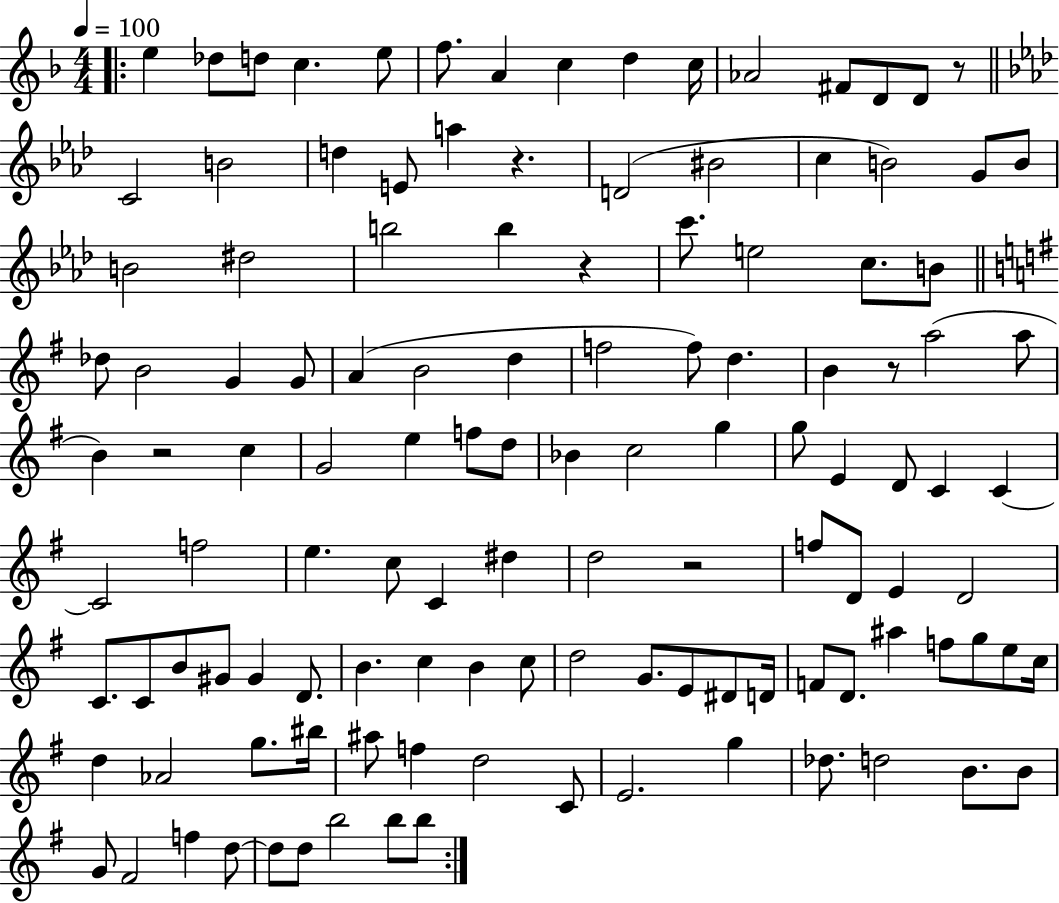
X:1
T:
M:4/4
L:1/8
Q:1/4=100
K:F
|: e2 _d =d c3 e | f3/2 A2 c2 d2 c/2 | _A4 ^F D D z ||
K:Ab
C4 =B4 | =d2 =E =a2 z3 | (=D4 ^B4 | c2 =B4) G =B |
=B4 ^d4 | =b4 =b2 z2 | c'3/2 =e4 c3/2 =B ||
K:G
_d B4 G2 G | (A2 B4 d2 | =f4 =f) d3 | B2 z (a4 a |
B2) z4 c2 | G4 e2 =f d | _B2 c4 g2 | g E2 D C2 C2- |
C4 =f4 | e3 c C2 ^d2 | d4 z4 | =f D E2 D4 |
C3/2 C B ^G ^G2 D3/2 | B3 c2 B2 c | d4 G3/2 E ^D =D/2 | =F D3/2 ^a2 =f g e c/2 |
d2 _A4 g3/2 ^b/2 | ^a =f2 d4 C | E6 g2 | _d3/2 =d4 B3/2 B |
G F4 =f2 d- | d d b4 b b :|